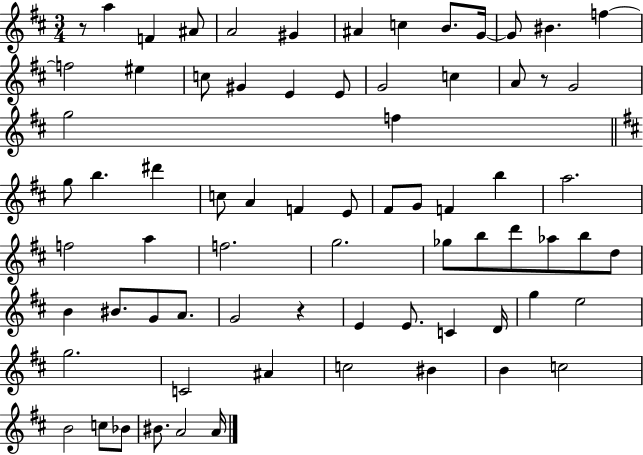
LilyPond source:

{
  \clef treble
  \numericTimeSignature
  \time 3/4
  \key d \major
  r8 a''4 f'4 ais'8 | a'2 gis'4 | ais'4 c''4 b'8. g'16~ | g'8 bis'4. f''4~ | \break f''2 eis''4 | c''8 gis'4 e'4 e'8 | g'2 c''4 | a'8 r8 g'2 | \break g''2 f''4 | \bar "||" \break \key b \minor g''8 b''4. dis'''4 | c''8 a'4 f'4 e'8 | fis'8 g'8 f'4 b''4 | a''2. | \break f''2 a''4 | f''2. | g''2. | ges''8 b''8 d'''8 aes''8 b''8 d''8 | \break b'4 bis'8. g'8 a'8. | g'2 r4 | e'4 e'8. c'4 d'16 | g''4 e''2 | \break g''2. | c'2 ais'4 | c''2 bis'4 | b'4 c''2 | \break b'2 c''8 bes'8 | bis'8. a'2 a'16 | \bar "|."
}